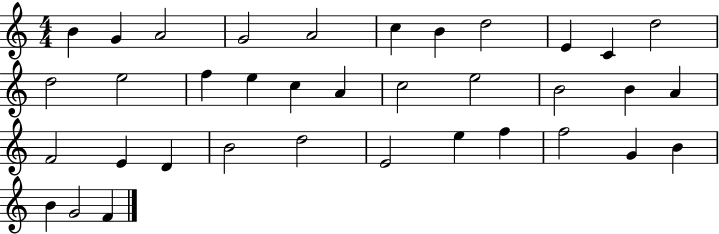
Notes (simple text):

B4/q G4/q A4/h G4/h A4/h C5/q B4/q D5/h E4/q C4/q D5/h D5/h E5/h F5/q E5/q C5/q A4/q C5/h E5/h B4/h B4/q A4/q F4/h E4/q D4/q B4/h D5/h E4/h E5/q F5/q F5/h G4/q B4/q B4/q G4/h F4/q